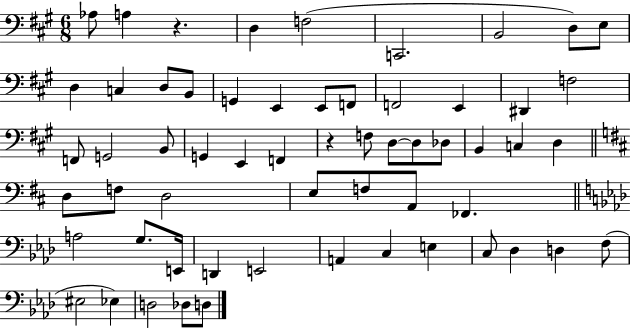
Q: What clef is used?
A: bass